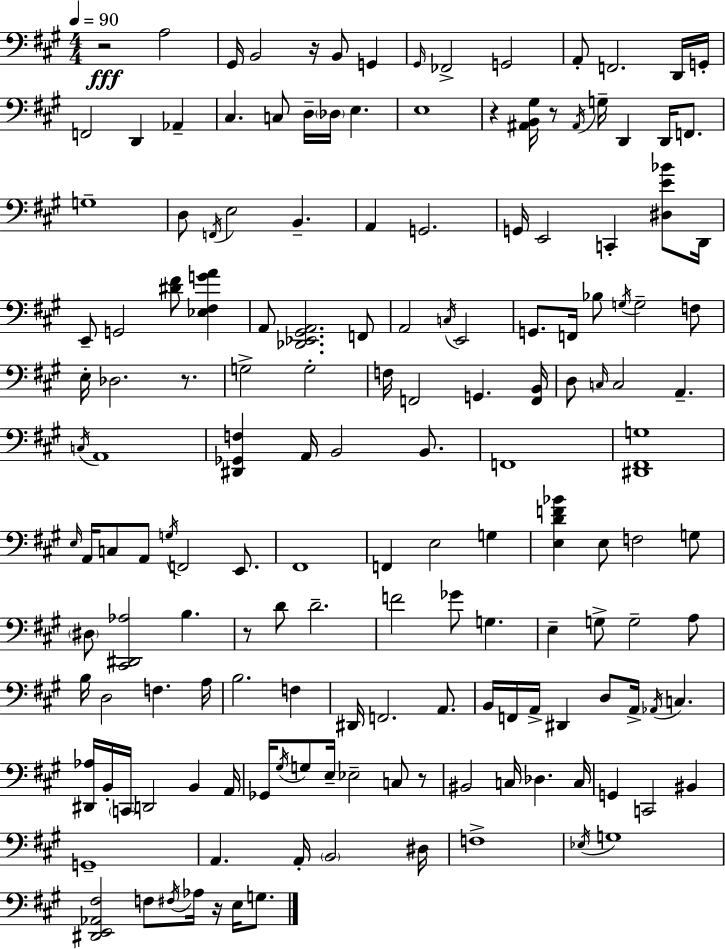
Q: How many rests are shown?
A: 8